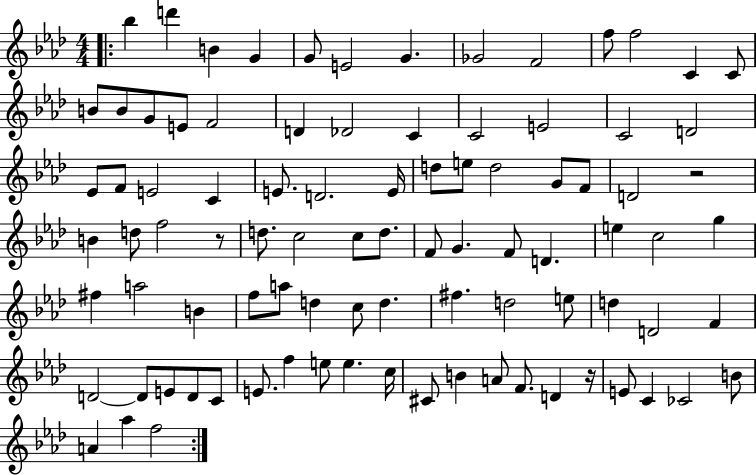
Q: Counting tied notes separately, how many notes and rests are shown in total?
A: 91